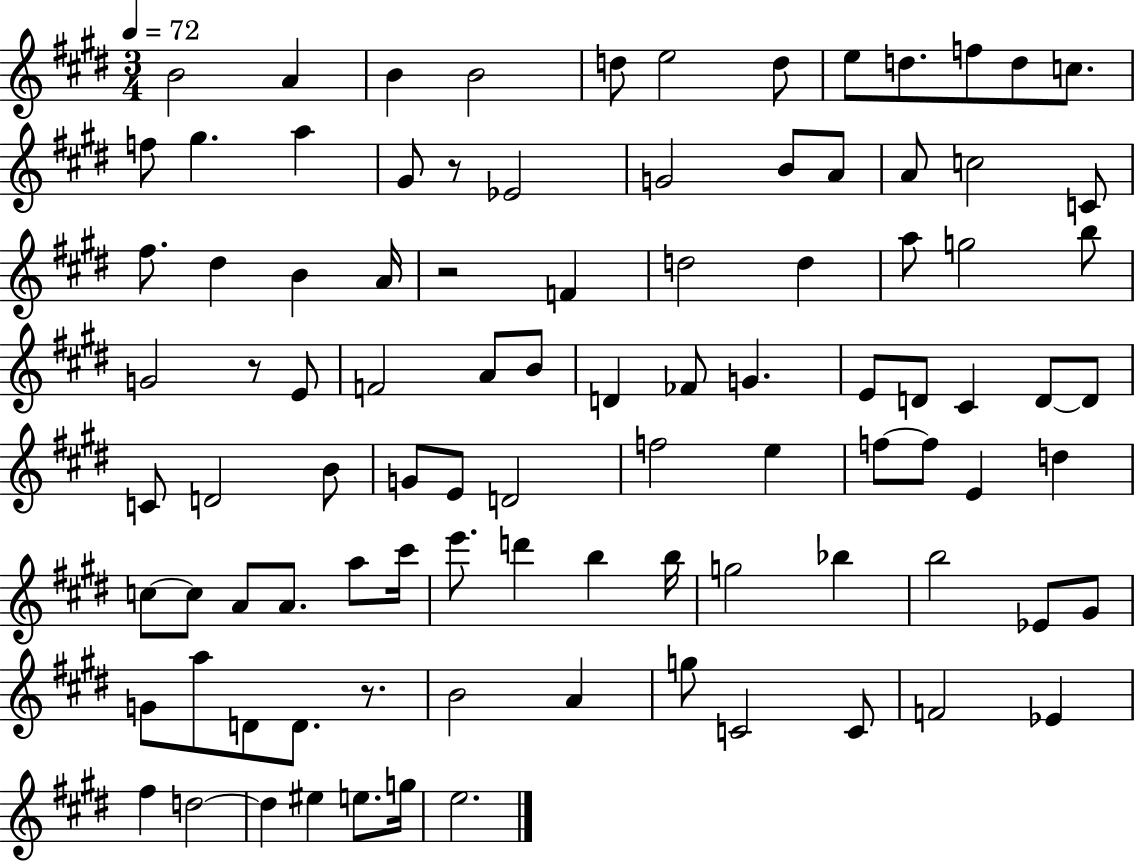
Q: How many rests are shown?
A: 4